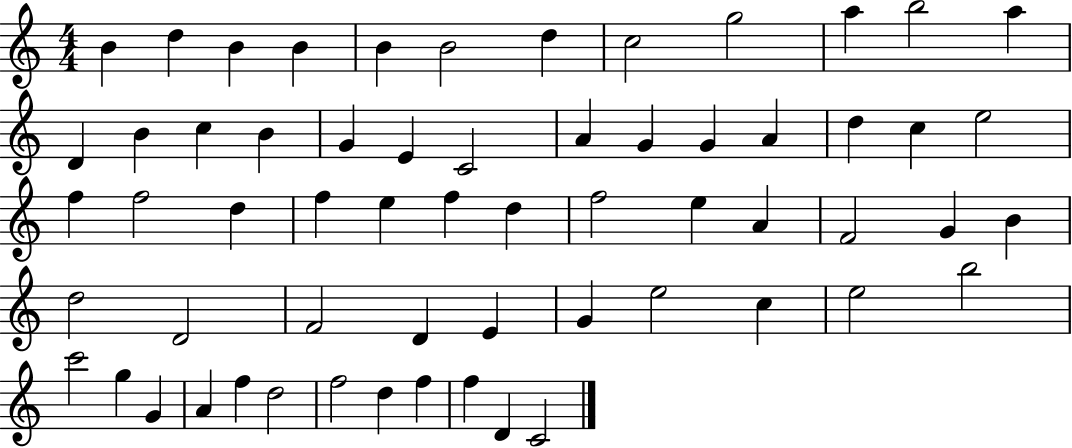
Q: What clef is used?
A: treble